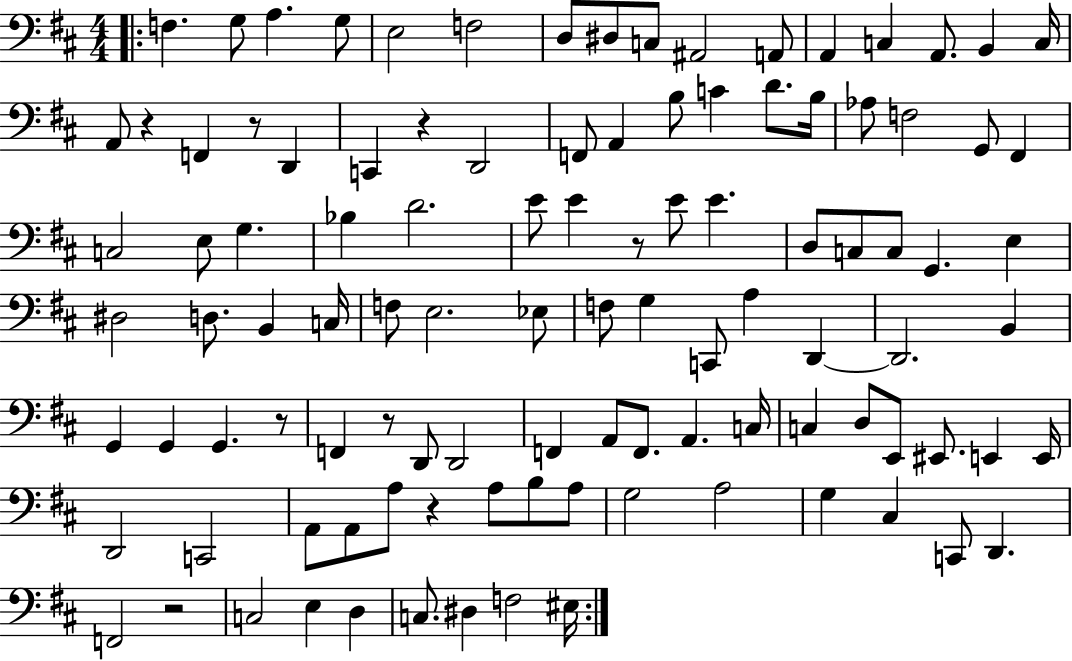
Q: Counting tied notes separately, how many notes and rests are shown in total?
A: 106